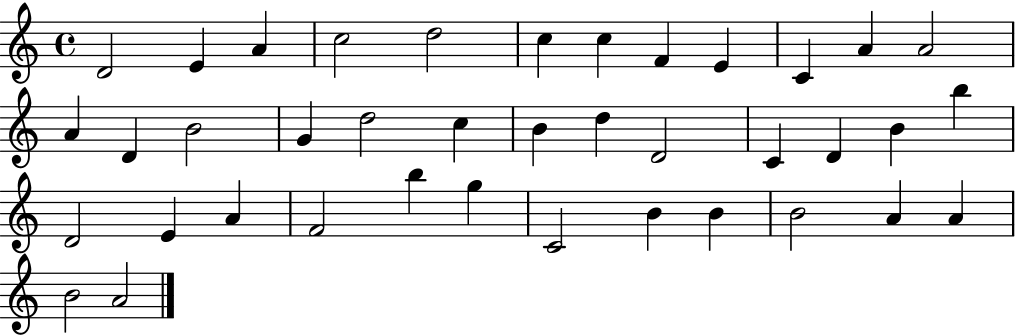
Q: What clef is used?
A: treble